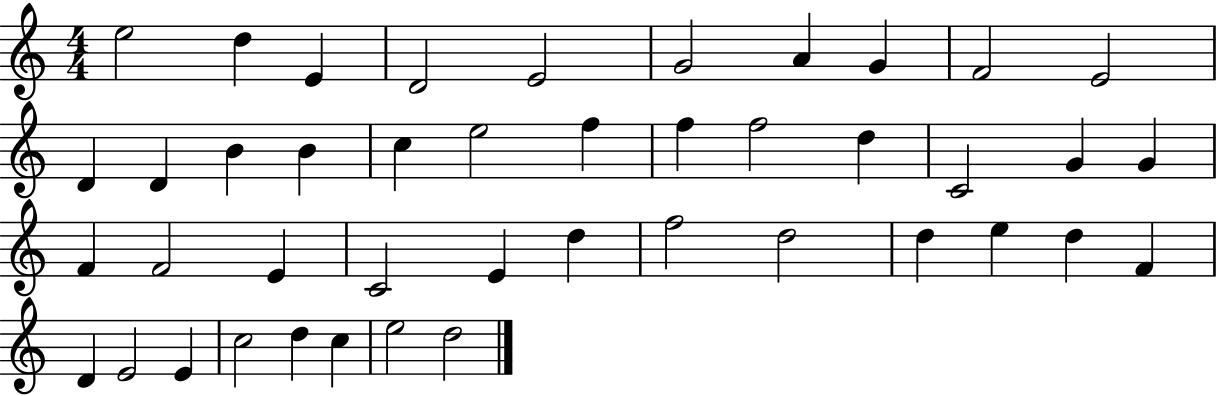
E5/h D5/q E4/q D4/h E4/h G4/h A4/q G4/q F4/h E4/h D4/q D4/q B4/q B4/q C5/q E5/h F5/q F5/q F5/h D5/q C4/h G4/q G4/q F4/q F4/h E4/q C4/h E4/q D5/q F5/h D5/h D5/q E5/q D5/q F4/q D4/q E4/h E4/q C5/h D5/q C5/q E5/h D5/h